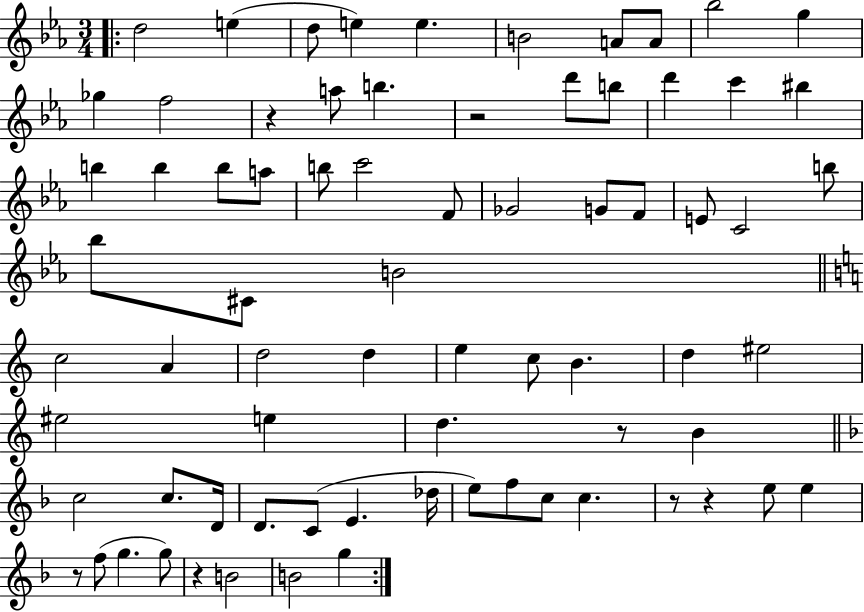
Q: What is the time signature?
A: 3/4